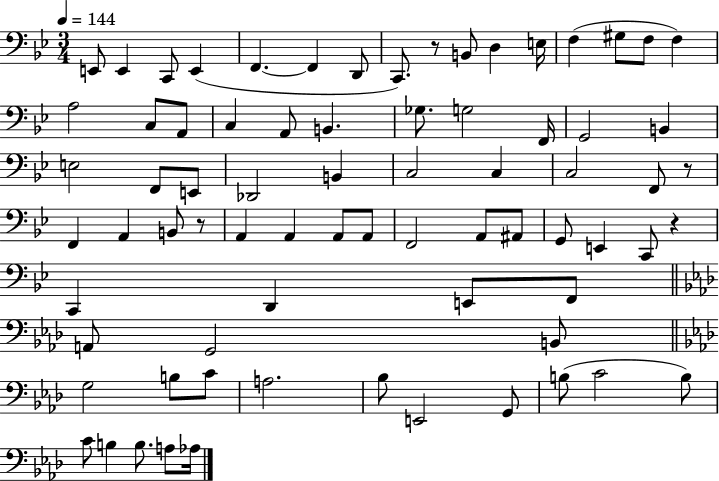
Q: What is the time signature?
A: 3/4